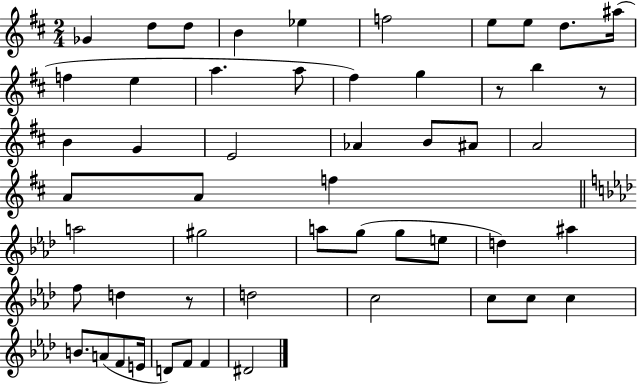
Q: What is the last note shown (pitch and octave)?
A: D#4